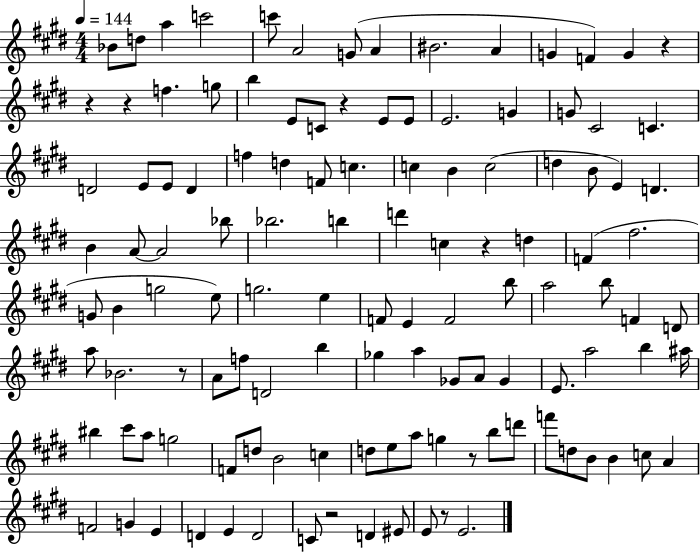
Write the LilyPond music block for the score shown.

{
  \clef treble
  \numericTimeSignature
  \time 4/4
  \key e \major
  \tempo 4 = 144
  bes'8 d''8 a''4 c'''2 | c'''8 a'2 g'8( a'4 | bis'2. a'4 | g'4 f'4) g'4 r4 | \break r4 r4 f''4. g''8 | b''4 e'8 c'8 r4 e'8 e'8 | e'2. g'4 | g'8 cis'2 c'4. | \break d'2 e'8 e'8 d'4 | f''4 d''4 f'8 c''4. | c''4 b'4 c''2( | d''4 b'8 e'4) d'4. | \break b'4 a'8~ a'2 bes''8 | bes''2. b''4 | d'''4 c''4 r4 d''4 | f'4( fis''2. | \break g'8 b'4 g''2 e''8) | g''2. e''4 | f'8 e'4 f'2 b''8 | a''2 b''8 f'4 d'8 | \break a''8 bes'2. r8 | a'8 f''8 d'2 b''4 | ges''4 a''4 ges'8 a'8 ges'4 | e'8. a''2 b''4 ais''16 | \break bis''4 cis'''8 a''8 g''2 | f'8 d''8 b'2 c''4 | d''8 e''8 a''8 g''4 r8 b''8 d'''8 | f'''8 d''8 b'8 b'4 c''8 a'4 | \break f'2 g'4 e'4 | d'4 e'4 d'2 | c'8 r2 d'4 eis'8 | e'8 r8 e'2. | \break \bar "|."
}